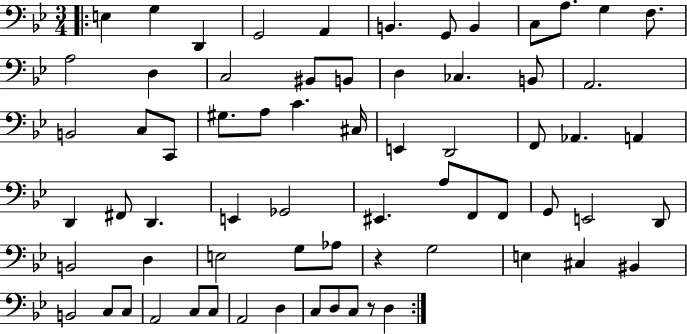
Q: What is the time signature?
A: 3/4